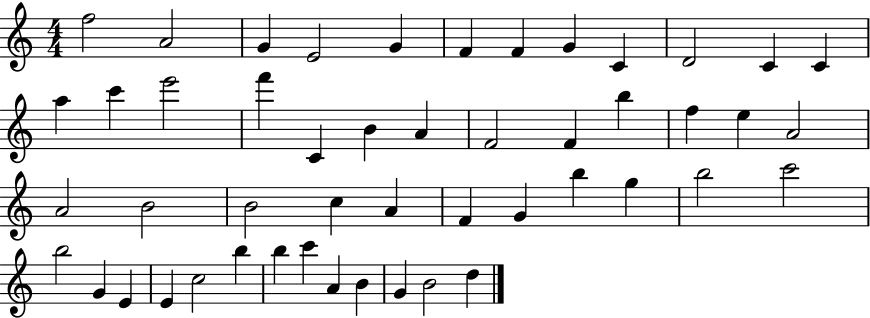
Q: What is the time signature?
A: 4/4